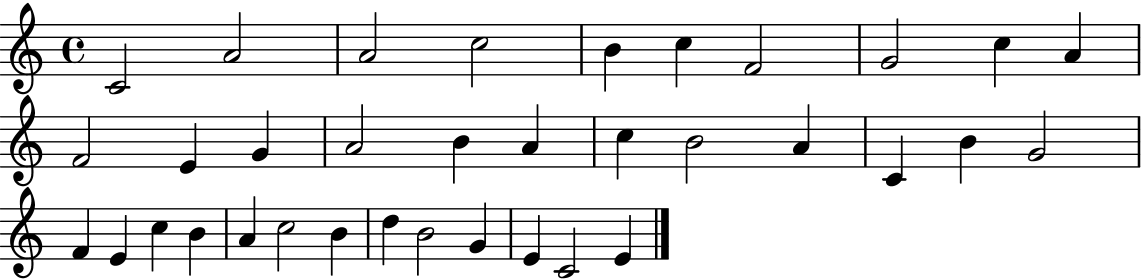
C4/h A4/h A4/h C5/h B4/q C5/q F4/h G4/h C5/q A4/q F4/h E4/q G4/q A4/h B4/q A4/q C5/q B4/h A4/q C4/q B4/q G4/h F4/q E4/q C5/q B4/q A4/q C5/h B4/q D5/q B4/h G4/q E4/q C4/h E4/q